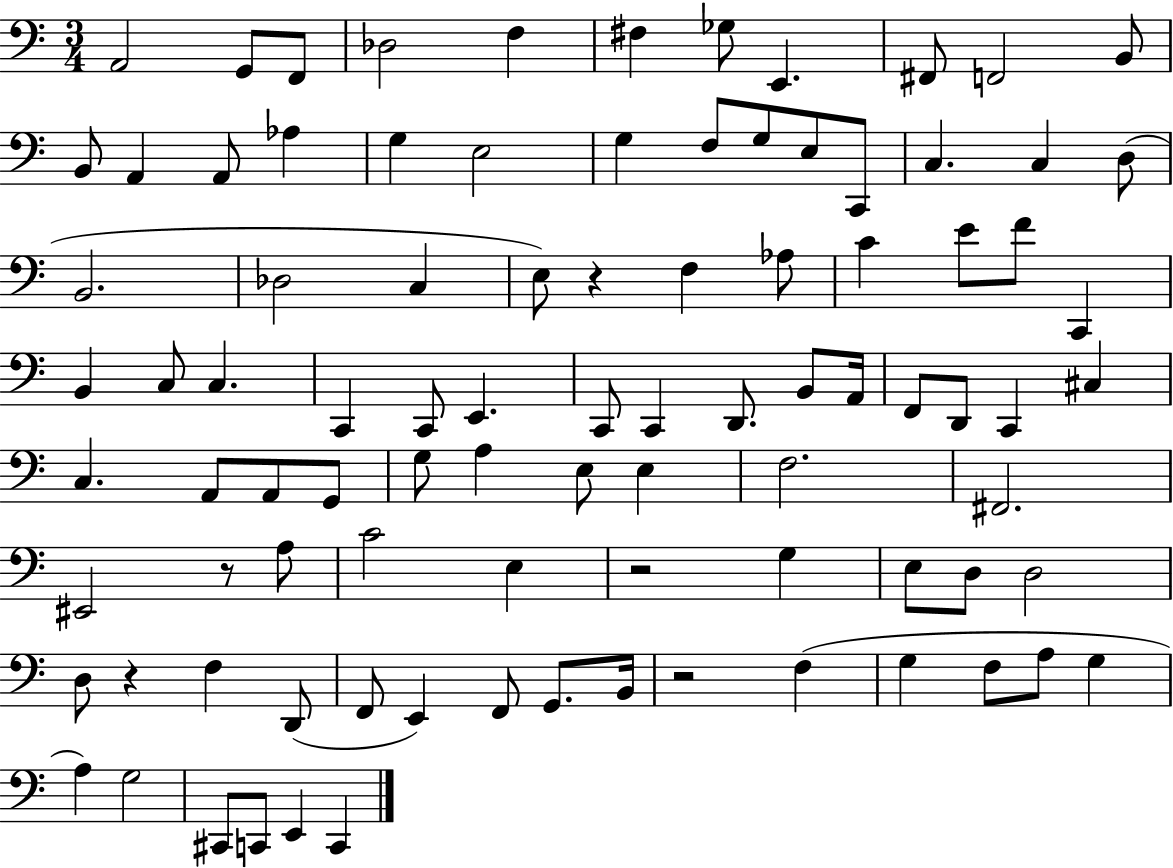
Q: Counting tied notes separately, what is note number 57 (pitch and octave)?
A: E3